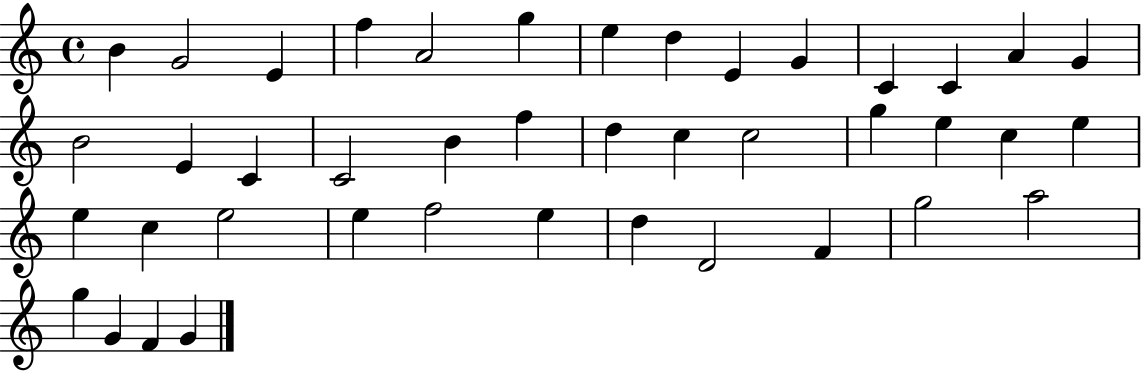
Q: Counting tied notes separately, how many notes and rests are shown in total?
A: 42